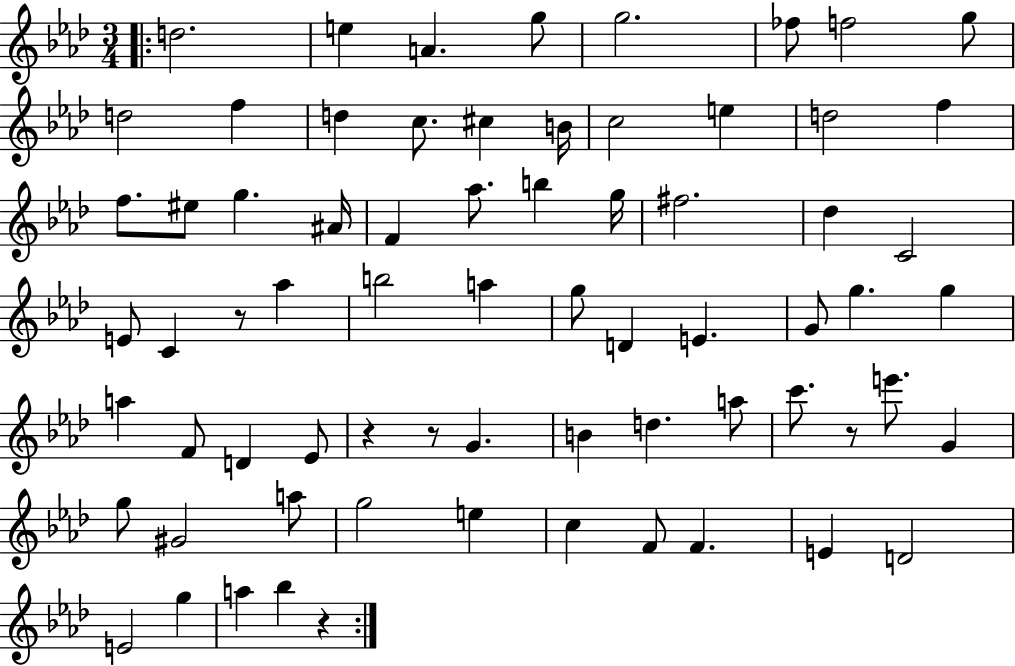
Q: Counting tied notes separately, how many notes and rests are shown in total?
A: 70